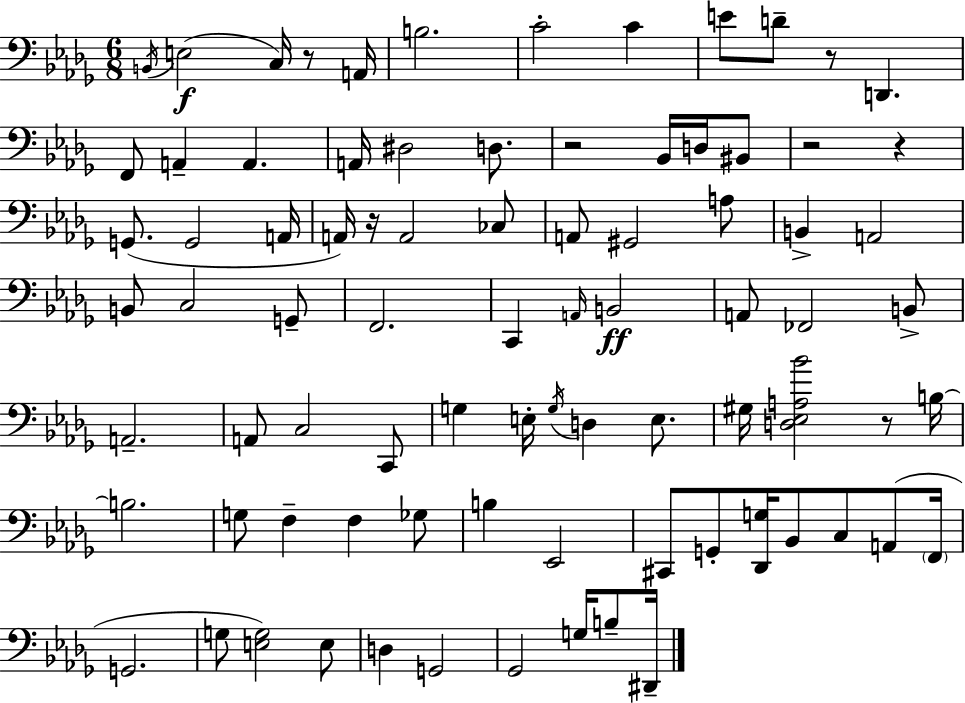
{B2/s} E3/h C3/s R/e A2/s B3/h. C4/h C4/q E4/e D4/e R/e D2/q. F2/e A2/q A2/q. A2/s D#3/h D3/e. R/h Bb2/s D3/s B#2/e R/h R/q G2/e. G2/h A2/s A2/s R/s A2/h Cb3/e A2/e G#2/h A3/e B2/q A2/h B2/e C3/h G2/e F2/h. C2/q {A2/s} B2/h A2/e Fb2/h B2/e A2/h. A2/e C3/h C2/e G3/q E3/s {G3/s} D3/q E3/e. G#3/s [D3,Eb3,A3,Bb4]/h R/e B3/s B3/h. G3/e F3/q F3/q Gb3/e B3/q Eb2/h C#2/e G2/e [Db2,G3]/s Bb2/e C3/e A2/e F2/s G2/h. G3/e [E3,G3]/h E3/e D3/q G2/h Gb2/h G3/s B3/e D#2/s